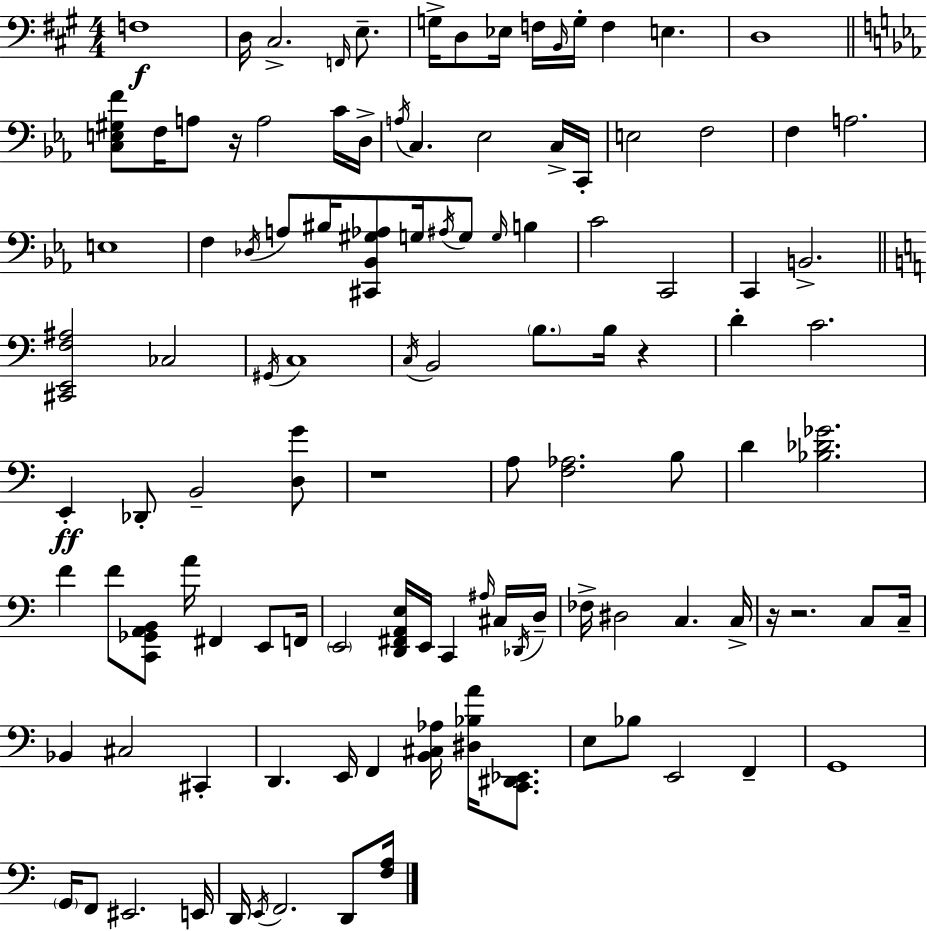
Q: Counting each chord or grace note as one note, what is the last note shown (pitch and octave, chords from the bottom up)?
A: [F3,A3]